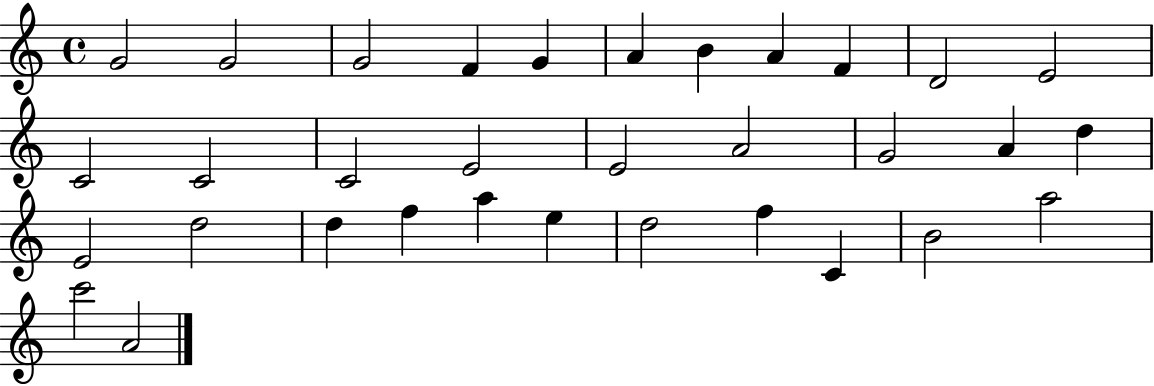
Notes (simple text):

G4/h G4/h G4/h F4/q G4/q A4/q B4/q A4/q F4/q D4/h E4/h C4/h C4/h C4/h E4/h E4/h A4/h G4/h A4/q D5/q E4/h D5/h D5/q F5/q A5/q E5/q D5/h F5/q C4/q B4/h A5/h C6/h A4/h